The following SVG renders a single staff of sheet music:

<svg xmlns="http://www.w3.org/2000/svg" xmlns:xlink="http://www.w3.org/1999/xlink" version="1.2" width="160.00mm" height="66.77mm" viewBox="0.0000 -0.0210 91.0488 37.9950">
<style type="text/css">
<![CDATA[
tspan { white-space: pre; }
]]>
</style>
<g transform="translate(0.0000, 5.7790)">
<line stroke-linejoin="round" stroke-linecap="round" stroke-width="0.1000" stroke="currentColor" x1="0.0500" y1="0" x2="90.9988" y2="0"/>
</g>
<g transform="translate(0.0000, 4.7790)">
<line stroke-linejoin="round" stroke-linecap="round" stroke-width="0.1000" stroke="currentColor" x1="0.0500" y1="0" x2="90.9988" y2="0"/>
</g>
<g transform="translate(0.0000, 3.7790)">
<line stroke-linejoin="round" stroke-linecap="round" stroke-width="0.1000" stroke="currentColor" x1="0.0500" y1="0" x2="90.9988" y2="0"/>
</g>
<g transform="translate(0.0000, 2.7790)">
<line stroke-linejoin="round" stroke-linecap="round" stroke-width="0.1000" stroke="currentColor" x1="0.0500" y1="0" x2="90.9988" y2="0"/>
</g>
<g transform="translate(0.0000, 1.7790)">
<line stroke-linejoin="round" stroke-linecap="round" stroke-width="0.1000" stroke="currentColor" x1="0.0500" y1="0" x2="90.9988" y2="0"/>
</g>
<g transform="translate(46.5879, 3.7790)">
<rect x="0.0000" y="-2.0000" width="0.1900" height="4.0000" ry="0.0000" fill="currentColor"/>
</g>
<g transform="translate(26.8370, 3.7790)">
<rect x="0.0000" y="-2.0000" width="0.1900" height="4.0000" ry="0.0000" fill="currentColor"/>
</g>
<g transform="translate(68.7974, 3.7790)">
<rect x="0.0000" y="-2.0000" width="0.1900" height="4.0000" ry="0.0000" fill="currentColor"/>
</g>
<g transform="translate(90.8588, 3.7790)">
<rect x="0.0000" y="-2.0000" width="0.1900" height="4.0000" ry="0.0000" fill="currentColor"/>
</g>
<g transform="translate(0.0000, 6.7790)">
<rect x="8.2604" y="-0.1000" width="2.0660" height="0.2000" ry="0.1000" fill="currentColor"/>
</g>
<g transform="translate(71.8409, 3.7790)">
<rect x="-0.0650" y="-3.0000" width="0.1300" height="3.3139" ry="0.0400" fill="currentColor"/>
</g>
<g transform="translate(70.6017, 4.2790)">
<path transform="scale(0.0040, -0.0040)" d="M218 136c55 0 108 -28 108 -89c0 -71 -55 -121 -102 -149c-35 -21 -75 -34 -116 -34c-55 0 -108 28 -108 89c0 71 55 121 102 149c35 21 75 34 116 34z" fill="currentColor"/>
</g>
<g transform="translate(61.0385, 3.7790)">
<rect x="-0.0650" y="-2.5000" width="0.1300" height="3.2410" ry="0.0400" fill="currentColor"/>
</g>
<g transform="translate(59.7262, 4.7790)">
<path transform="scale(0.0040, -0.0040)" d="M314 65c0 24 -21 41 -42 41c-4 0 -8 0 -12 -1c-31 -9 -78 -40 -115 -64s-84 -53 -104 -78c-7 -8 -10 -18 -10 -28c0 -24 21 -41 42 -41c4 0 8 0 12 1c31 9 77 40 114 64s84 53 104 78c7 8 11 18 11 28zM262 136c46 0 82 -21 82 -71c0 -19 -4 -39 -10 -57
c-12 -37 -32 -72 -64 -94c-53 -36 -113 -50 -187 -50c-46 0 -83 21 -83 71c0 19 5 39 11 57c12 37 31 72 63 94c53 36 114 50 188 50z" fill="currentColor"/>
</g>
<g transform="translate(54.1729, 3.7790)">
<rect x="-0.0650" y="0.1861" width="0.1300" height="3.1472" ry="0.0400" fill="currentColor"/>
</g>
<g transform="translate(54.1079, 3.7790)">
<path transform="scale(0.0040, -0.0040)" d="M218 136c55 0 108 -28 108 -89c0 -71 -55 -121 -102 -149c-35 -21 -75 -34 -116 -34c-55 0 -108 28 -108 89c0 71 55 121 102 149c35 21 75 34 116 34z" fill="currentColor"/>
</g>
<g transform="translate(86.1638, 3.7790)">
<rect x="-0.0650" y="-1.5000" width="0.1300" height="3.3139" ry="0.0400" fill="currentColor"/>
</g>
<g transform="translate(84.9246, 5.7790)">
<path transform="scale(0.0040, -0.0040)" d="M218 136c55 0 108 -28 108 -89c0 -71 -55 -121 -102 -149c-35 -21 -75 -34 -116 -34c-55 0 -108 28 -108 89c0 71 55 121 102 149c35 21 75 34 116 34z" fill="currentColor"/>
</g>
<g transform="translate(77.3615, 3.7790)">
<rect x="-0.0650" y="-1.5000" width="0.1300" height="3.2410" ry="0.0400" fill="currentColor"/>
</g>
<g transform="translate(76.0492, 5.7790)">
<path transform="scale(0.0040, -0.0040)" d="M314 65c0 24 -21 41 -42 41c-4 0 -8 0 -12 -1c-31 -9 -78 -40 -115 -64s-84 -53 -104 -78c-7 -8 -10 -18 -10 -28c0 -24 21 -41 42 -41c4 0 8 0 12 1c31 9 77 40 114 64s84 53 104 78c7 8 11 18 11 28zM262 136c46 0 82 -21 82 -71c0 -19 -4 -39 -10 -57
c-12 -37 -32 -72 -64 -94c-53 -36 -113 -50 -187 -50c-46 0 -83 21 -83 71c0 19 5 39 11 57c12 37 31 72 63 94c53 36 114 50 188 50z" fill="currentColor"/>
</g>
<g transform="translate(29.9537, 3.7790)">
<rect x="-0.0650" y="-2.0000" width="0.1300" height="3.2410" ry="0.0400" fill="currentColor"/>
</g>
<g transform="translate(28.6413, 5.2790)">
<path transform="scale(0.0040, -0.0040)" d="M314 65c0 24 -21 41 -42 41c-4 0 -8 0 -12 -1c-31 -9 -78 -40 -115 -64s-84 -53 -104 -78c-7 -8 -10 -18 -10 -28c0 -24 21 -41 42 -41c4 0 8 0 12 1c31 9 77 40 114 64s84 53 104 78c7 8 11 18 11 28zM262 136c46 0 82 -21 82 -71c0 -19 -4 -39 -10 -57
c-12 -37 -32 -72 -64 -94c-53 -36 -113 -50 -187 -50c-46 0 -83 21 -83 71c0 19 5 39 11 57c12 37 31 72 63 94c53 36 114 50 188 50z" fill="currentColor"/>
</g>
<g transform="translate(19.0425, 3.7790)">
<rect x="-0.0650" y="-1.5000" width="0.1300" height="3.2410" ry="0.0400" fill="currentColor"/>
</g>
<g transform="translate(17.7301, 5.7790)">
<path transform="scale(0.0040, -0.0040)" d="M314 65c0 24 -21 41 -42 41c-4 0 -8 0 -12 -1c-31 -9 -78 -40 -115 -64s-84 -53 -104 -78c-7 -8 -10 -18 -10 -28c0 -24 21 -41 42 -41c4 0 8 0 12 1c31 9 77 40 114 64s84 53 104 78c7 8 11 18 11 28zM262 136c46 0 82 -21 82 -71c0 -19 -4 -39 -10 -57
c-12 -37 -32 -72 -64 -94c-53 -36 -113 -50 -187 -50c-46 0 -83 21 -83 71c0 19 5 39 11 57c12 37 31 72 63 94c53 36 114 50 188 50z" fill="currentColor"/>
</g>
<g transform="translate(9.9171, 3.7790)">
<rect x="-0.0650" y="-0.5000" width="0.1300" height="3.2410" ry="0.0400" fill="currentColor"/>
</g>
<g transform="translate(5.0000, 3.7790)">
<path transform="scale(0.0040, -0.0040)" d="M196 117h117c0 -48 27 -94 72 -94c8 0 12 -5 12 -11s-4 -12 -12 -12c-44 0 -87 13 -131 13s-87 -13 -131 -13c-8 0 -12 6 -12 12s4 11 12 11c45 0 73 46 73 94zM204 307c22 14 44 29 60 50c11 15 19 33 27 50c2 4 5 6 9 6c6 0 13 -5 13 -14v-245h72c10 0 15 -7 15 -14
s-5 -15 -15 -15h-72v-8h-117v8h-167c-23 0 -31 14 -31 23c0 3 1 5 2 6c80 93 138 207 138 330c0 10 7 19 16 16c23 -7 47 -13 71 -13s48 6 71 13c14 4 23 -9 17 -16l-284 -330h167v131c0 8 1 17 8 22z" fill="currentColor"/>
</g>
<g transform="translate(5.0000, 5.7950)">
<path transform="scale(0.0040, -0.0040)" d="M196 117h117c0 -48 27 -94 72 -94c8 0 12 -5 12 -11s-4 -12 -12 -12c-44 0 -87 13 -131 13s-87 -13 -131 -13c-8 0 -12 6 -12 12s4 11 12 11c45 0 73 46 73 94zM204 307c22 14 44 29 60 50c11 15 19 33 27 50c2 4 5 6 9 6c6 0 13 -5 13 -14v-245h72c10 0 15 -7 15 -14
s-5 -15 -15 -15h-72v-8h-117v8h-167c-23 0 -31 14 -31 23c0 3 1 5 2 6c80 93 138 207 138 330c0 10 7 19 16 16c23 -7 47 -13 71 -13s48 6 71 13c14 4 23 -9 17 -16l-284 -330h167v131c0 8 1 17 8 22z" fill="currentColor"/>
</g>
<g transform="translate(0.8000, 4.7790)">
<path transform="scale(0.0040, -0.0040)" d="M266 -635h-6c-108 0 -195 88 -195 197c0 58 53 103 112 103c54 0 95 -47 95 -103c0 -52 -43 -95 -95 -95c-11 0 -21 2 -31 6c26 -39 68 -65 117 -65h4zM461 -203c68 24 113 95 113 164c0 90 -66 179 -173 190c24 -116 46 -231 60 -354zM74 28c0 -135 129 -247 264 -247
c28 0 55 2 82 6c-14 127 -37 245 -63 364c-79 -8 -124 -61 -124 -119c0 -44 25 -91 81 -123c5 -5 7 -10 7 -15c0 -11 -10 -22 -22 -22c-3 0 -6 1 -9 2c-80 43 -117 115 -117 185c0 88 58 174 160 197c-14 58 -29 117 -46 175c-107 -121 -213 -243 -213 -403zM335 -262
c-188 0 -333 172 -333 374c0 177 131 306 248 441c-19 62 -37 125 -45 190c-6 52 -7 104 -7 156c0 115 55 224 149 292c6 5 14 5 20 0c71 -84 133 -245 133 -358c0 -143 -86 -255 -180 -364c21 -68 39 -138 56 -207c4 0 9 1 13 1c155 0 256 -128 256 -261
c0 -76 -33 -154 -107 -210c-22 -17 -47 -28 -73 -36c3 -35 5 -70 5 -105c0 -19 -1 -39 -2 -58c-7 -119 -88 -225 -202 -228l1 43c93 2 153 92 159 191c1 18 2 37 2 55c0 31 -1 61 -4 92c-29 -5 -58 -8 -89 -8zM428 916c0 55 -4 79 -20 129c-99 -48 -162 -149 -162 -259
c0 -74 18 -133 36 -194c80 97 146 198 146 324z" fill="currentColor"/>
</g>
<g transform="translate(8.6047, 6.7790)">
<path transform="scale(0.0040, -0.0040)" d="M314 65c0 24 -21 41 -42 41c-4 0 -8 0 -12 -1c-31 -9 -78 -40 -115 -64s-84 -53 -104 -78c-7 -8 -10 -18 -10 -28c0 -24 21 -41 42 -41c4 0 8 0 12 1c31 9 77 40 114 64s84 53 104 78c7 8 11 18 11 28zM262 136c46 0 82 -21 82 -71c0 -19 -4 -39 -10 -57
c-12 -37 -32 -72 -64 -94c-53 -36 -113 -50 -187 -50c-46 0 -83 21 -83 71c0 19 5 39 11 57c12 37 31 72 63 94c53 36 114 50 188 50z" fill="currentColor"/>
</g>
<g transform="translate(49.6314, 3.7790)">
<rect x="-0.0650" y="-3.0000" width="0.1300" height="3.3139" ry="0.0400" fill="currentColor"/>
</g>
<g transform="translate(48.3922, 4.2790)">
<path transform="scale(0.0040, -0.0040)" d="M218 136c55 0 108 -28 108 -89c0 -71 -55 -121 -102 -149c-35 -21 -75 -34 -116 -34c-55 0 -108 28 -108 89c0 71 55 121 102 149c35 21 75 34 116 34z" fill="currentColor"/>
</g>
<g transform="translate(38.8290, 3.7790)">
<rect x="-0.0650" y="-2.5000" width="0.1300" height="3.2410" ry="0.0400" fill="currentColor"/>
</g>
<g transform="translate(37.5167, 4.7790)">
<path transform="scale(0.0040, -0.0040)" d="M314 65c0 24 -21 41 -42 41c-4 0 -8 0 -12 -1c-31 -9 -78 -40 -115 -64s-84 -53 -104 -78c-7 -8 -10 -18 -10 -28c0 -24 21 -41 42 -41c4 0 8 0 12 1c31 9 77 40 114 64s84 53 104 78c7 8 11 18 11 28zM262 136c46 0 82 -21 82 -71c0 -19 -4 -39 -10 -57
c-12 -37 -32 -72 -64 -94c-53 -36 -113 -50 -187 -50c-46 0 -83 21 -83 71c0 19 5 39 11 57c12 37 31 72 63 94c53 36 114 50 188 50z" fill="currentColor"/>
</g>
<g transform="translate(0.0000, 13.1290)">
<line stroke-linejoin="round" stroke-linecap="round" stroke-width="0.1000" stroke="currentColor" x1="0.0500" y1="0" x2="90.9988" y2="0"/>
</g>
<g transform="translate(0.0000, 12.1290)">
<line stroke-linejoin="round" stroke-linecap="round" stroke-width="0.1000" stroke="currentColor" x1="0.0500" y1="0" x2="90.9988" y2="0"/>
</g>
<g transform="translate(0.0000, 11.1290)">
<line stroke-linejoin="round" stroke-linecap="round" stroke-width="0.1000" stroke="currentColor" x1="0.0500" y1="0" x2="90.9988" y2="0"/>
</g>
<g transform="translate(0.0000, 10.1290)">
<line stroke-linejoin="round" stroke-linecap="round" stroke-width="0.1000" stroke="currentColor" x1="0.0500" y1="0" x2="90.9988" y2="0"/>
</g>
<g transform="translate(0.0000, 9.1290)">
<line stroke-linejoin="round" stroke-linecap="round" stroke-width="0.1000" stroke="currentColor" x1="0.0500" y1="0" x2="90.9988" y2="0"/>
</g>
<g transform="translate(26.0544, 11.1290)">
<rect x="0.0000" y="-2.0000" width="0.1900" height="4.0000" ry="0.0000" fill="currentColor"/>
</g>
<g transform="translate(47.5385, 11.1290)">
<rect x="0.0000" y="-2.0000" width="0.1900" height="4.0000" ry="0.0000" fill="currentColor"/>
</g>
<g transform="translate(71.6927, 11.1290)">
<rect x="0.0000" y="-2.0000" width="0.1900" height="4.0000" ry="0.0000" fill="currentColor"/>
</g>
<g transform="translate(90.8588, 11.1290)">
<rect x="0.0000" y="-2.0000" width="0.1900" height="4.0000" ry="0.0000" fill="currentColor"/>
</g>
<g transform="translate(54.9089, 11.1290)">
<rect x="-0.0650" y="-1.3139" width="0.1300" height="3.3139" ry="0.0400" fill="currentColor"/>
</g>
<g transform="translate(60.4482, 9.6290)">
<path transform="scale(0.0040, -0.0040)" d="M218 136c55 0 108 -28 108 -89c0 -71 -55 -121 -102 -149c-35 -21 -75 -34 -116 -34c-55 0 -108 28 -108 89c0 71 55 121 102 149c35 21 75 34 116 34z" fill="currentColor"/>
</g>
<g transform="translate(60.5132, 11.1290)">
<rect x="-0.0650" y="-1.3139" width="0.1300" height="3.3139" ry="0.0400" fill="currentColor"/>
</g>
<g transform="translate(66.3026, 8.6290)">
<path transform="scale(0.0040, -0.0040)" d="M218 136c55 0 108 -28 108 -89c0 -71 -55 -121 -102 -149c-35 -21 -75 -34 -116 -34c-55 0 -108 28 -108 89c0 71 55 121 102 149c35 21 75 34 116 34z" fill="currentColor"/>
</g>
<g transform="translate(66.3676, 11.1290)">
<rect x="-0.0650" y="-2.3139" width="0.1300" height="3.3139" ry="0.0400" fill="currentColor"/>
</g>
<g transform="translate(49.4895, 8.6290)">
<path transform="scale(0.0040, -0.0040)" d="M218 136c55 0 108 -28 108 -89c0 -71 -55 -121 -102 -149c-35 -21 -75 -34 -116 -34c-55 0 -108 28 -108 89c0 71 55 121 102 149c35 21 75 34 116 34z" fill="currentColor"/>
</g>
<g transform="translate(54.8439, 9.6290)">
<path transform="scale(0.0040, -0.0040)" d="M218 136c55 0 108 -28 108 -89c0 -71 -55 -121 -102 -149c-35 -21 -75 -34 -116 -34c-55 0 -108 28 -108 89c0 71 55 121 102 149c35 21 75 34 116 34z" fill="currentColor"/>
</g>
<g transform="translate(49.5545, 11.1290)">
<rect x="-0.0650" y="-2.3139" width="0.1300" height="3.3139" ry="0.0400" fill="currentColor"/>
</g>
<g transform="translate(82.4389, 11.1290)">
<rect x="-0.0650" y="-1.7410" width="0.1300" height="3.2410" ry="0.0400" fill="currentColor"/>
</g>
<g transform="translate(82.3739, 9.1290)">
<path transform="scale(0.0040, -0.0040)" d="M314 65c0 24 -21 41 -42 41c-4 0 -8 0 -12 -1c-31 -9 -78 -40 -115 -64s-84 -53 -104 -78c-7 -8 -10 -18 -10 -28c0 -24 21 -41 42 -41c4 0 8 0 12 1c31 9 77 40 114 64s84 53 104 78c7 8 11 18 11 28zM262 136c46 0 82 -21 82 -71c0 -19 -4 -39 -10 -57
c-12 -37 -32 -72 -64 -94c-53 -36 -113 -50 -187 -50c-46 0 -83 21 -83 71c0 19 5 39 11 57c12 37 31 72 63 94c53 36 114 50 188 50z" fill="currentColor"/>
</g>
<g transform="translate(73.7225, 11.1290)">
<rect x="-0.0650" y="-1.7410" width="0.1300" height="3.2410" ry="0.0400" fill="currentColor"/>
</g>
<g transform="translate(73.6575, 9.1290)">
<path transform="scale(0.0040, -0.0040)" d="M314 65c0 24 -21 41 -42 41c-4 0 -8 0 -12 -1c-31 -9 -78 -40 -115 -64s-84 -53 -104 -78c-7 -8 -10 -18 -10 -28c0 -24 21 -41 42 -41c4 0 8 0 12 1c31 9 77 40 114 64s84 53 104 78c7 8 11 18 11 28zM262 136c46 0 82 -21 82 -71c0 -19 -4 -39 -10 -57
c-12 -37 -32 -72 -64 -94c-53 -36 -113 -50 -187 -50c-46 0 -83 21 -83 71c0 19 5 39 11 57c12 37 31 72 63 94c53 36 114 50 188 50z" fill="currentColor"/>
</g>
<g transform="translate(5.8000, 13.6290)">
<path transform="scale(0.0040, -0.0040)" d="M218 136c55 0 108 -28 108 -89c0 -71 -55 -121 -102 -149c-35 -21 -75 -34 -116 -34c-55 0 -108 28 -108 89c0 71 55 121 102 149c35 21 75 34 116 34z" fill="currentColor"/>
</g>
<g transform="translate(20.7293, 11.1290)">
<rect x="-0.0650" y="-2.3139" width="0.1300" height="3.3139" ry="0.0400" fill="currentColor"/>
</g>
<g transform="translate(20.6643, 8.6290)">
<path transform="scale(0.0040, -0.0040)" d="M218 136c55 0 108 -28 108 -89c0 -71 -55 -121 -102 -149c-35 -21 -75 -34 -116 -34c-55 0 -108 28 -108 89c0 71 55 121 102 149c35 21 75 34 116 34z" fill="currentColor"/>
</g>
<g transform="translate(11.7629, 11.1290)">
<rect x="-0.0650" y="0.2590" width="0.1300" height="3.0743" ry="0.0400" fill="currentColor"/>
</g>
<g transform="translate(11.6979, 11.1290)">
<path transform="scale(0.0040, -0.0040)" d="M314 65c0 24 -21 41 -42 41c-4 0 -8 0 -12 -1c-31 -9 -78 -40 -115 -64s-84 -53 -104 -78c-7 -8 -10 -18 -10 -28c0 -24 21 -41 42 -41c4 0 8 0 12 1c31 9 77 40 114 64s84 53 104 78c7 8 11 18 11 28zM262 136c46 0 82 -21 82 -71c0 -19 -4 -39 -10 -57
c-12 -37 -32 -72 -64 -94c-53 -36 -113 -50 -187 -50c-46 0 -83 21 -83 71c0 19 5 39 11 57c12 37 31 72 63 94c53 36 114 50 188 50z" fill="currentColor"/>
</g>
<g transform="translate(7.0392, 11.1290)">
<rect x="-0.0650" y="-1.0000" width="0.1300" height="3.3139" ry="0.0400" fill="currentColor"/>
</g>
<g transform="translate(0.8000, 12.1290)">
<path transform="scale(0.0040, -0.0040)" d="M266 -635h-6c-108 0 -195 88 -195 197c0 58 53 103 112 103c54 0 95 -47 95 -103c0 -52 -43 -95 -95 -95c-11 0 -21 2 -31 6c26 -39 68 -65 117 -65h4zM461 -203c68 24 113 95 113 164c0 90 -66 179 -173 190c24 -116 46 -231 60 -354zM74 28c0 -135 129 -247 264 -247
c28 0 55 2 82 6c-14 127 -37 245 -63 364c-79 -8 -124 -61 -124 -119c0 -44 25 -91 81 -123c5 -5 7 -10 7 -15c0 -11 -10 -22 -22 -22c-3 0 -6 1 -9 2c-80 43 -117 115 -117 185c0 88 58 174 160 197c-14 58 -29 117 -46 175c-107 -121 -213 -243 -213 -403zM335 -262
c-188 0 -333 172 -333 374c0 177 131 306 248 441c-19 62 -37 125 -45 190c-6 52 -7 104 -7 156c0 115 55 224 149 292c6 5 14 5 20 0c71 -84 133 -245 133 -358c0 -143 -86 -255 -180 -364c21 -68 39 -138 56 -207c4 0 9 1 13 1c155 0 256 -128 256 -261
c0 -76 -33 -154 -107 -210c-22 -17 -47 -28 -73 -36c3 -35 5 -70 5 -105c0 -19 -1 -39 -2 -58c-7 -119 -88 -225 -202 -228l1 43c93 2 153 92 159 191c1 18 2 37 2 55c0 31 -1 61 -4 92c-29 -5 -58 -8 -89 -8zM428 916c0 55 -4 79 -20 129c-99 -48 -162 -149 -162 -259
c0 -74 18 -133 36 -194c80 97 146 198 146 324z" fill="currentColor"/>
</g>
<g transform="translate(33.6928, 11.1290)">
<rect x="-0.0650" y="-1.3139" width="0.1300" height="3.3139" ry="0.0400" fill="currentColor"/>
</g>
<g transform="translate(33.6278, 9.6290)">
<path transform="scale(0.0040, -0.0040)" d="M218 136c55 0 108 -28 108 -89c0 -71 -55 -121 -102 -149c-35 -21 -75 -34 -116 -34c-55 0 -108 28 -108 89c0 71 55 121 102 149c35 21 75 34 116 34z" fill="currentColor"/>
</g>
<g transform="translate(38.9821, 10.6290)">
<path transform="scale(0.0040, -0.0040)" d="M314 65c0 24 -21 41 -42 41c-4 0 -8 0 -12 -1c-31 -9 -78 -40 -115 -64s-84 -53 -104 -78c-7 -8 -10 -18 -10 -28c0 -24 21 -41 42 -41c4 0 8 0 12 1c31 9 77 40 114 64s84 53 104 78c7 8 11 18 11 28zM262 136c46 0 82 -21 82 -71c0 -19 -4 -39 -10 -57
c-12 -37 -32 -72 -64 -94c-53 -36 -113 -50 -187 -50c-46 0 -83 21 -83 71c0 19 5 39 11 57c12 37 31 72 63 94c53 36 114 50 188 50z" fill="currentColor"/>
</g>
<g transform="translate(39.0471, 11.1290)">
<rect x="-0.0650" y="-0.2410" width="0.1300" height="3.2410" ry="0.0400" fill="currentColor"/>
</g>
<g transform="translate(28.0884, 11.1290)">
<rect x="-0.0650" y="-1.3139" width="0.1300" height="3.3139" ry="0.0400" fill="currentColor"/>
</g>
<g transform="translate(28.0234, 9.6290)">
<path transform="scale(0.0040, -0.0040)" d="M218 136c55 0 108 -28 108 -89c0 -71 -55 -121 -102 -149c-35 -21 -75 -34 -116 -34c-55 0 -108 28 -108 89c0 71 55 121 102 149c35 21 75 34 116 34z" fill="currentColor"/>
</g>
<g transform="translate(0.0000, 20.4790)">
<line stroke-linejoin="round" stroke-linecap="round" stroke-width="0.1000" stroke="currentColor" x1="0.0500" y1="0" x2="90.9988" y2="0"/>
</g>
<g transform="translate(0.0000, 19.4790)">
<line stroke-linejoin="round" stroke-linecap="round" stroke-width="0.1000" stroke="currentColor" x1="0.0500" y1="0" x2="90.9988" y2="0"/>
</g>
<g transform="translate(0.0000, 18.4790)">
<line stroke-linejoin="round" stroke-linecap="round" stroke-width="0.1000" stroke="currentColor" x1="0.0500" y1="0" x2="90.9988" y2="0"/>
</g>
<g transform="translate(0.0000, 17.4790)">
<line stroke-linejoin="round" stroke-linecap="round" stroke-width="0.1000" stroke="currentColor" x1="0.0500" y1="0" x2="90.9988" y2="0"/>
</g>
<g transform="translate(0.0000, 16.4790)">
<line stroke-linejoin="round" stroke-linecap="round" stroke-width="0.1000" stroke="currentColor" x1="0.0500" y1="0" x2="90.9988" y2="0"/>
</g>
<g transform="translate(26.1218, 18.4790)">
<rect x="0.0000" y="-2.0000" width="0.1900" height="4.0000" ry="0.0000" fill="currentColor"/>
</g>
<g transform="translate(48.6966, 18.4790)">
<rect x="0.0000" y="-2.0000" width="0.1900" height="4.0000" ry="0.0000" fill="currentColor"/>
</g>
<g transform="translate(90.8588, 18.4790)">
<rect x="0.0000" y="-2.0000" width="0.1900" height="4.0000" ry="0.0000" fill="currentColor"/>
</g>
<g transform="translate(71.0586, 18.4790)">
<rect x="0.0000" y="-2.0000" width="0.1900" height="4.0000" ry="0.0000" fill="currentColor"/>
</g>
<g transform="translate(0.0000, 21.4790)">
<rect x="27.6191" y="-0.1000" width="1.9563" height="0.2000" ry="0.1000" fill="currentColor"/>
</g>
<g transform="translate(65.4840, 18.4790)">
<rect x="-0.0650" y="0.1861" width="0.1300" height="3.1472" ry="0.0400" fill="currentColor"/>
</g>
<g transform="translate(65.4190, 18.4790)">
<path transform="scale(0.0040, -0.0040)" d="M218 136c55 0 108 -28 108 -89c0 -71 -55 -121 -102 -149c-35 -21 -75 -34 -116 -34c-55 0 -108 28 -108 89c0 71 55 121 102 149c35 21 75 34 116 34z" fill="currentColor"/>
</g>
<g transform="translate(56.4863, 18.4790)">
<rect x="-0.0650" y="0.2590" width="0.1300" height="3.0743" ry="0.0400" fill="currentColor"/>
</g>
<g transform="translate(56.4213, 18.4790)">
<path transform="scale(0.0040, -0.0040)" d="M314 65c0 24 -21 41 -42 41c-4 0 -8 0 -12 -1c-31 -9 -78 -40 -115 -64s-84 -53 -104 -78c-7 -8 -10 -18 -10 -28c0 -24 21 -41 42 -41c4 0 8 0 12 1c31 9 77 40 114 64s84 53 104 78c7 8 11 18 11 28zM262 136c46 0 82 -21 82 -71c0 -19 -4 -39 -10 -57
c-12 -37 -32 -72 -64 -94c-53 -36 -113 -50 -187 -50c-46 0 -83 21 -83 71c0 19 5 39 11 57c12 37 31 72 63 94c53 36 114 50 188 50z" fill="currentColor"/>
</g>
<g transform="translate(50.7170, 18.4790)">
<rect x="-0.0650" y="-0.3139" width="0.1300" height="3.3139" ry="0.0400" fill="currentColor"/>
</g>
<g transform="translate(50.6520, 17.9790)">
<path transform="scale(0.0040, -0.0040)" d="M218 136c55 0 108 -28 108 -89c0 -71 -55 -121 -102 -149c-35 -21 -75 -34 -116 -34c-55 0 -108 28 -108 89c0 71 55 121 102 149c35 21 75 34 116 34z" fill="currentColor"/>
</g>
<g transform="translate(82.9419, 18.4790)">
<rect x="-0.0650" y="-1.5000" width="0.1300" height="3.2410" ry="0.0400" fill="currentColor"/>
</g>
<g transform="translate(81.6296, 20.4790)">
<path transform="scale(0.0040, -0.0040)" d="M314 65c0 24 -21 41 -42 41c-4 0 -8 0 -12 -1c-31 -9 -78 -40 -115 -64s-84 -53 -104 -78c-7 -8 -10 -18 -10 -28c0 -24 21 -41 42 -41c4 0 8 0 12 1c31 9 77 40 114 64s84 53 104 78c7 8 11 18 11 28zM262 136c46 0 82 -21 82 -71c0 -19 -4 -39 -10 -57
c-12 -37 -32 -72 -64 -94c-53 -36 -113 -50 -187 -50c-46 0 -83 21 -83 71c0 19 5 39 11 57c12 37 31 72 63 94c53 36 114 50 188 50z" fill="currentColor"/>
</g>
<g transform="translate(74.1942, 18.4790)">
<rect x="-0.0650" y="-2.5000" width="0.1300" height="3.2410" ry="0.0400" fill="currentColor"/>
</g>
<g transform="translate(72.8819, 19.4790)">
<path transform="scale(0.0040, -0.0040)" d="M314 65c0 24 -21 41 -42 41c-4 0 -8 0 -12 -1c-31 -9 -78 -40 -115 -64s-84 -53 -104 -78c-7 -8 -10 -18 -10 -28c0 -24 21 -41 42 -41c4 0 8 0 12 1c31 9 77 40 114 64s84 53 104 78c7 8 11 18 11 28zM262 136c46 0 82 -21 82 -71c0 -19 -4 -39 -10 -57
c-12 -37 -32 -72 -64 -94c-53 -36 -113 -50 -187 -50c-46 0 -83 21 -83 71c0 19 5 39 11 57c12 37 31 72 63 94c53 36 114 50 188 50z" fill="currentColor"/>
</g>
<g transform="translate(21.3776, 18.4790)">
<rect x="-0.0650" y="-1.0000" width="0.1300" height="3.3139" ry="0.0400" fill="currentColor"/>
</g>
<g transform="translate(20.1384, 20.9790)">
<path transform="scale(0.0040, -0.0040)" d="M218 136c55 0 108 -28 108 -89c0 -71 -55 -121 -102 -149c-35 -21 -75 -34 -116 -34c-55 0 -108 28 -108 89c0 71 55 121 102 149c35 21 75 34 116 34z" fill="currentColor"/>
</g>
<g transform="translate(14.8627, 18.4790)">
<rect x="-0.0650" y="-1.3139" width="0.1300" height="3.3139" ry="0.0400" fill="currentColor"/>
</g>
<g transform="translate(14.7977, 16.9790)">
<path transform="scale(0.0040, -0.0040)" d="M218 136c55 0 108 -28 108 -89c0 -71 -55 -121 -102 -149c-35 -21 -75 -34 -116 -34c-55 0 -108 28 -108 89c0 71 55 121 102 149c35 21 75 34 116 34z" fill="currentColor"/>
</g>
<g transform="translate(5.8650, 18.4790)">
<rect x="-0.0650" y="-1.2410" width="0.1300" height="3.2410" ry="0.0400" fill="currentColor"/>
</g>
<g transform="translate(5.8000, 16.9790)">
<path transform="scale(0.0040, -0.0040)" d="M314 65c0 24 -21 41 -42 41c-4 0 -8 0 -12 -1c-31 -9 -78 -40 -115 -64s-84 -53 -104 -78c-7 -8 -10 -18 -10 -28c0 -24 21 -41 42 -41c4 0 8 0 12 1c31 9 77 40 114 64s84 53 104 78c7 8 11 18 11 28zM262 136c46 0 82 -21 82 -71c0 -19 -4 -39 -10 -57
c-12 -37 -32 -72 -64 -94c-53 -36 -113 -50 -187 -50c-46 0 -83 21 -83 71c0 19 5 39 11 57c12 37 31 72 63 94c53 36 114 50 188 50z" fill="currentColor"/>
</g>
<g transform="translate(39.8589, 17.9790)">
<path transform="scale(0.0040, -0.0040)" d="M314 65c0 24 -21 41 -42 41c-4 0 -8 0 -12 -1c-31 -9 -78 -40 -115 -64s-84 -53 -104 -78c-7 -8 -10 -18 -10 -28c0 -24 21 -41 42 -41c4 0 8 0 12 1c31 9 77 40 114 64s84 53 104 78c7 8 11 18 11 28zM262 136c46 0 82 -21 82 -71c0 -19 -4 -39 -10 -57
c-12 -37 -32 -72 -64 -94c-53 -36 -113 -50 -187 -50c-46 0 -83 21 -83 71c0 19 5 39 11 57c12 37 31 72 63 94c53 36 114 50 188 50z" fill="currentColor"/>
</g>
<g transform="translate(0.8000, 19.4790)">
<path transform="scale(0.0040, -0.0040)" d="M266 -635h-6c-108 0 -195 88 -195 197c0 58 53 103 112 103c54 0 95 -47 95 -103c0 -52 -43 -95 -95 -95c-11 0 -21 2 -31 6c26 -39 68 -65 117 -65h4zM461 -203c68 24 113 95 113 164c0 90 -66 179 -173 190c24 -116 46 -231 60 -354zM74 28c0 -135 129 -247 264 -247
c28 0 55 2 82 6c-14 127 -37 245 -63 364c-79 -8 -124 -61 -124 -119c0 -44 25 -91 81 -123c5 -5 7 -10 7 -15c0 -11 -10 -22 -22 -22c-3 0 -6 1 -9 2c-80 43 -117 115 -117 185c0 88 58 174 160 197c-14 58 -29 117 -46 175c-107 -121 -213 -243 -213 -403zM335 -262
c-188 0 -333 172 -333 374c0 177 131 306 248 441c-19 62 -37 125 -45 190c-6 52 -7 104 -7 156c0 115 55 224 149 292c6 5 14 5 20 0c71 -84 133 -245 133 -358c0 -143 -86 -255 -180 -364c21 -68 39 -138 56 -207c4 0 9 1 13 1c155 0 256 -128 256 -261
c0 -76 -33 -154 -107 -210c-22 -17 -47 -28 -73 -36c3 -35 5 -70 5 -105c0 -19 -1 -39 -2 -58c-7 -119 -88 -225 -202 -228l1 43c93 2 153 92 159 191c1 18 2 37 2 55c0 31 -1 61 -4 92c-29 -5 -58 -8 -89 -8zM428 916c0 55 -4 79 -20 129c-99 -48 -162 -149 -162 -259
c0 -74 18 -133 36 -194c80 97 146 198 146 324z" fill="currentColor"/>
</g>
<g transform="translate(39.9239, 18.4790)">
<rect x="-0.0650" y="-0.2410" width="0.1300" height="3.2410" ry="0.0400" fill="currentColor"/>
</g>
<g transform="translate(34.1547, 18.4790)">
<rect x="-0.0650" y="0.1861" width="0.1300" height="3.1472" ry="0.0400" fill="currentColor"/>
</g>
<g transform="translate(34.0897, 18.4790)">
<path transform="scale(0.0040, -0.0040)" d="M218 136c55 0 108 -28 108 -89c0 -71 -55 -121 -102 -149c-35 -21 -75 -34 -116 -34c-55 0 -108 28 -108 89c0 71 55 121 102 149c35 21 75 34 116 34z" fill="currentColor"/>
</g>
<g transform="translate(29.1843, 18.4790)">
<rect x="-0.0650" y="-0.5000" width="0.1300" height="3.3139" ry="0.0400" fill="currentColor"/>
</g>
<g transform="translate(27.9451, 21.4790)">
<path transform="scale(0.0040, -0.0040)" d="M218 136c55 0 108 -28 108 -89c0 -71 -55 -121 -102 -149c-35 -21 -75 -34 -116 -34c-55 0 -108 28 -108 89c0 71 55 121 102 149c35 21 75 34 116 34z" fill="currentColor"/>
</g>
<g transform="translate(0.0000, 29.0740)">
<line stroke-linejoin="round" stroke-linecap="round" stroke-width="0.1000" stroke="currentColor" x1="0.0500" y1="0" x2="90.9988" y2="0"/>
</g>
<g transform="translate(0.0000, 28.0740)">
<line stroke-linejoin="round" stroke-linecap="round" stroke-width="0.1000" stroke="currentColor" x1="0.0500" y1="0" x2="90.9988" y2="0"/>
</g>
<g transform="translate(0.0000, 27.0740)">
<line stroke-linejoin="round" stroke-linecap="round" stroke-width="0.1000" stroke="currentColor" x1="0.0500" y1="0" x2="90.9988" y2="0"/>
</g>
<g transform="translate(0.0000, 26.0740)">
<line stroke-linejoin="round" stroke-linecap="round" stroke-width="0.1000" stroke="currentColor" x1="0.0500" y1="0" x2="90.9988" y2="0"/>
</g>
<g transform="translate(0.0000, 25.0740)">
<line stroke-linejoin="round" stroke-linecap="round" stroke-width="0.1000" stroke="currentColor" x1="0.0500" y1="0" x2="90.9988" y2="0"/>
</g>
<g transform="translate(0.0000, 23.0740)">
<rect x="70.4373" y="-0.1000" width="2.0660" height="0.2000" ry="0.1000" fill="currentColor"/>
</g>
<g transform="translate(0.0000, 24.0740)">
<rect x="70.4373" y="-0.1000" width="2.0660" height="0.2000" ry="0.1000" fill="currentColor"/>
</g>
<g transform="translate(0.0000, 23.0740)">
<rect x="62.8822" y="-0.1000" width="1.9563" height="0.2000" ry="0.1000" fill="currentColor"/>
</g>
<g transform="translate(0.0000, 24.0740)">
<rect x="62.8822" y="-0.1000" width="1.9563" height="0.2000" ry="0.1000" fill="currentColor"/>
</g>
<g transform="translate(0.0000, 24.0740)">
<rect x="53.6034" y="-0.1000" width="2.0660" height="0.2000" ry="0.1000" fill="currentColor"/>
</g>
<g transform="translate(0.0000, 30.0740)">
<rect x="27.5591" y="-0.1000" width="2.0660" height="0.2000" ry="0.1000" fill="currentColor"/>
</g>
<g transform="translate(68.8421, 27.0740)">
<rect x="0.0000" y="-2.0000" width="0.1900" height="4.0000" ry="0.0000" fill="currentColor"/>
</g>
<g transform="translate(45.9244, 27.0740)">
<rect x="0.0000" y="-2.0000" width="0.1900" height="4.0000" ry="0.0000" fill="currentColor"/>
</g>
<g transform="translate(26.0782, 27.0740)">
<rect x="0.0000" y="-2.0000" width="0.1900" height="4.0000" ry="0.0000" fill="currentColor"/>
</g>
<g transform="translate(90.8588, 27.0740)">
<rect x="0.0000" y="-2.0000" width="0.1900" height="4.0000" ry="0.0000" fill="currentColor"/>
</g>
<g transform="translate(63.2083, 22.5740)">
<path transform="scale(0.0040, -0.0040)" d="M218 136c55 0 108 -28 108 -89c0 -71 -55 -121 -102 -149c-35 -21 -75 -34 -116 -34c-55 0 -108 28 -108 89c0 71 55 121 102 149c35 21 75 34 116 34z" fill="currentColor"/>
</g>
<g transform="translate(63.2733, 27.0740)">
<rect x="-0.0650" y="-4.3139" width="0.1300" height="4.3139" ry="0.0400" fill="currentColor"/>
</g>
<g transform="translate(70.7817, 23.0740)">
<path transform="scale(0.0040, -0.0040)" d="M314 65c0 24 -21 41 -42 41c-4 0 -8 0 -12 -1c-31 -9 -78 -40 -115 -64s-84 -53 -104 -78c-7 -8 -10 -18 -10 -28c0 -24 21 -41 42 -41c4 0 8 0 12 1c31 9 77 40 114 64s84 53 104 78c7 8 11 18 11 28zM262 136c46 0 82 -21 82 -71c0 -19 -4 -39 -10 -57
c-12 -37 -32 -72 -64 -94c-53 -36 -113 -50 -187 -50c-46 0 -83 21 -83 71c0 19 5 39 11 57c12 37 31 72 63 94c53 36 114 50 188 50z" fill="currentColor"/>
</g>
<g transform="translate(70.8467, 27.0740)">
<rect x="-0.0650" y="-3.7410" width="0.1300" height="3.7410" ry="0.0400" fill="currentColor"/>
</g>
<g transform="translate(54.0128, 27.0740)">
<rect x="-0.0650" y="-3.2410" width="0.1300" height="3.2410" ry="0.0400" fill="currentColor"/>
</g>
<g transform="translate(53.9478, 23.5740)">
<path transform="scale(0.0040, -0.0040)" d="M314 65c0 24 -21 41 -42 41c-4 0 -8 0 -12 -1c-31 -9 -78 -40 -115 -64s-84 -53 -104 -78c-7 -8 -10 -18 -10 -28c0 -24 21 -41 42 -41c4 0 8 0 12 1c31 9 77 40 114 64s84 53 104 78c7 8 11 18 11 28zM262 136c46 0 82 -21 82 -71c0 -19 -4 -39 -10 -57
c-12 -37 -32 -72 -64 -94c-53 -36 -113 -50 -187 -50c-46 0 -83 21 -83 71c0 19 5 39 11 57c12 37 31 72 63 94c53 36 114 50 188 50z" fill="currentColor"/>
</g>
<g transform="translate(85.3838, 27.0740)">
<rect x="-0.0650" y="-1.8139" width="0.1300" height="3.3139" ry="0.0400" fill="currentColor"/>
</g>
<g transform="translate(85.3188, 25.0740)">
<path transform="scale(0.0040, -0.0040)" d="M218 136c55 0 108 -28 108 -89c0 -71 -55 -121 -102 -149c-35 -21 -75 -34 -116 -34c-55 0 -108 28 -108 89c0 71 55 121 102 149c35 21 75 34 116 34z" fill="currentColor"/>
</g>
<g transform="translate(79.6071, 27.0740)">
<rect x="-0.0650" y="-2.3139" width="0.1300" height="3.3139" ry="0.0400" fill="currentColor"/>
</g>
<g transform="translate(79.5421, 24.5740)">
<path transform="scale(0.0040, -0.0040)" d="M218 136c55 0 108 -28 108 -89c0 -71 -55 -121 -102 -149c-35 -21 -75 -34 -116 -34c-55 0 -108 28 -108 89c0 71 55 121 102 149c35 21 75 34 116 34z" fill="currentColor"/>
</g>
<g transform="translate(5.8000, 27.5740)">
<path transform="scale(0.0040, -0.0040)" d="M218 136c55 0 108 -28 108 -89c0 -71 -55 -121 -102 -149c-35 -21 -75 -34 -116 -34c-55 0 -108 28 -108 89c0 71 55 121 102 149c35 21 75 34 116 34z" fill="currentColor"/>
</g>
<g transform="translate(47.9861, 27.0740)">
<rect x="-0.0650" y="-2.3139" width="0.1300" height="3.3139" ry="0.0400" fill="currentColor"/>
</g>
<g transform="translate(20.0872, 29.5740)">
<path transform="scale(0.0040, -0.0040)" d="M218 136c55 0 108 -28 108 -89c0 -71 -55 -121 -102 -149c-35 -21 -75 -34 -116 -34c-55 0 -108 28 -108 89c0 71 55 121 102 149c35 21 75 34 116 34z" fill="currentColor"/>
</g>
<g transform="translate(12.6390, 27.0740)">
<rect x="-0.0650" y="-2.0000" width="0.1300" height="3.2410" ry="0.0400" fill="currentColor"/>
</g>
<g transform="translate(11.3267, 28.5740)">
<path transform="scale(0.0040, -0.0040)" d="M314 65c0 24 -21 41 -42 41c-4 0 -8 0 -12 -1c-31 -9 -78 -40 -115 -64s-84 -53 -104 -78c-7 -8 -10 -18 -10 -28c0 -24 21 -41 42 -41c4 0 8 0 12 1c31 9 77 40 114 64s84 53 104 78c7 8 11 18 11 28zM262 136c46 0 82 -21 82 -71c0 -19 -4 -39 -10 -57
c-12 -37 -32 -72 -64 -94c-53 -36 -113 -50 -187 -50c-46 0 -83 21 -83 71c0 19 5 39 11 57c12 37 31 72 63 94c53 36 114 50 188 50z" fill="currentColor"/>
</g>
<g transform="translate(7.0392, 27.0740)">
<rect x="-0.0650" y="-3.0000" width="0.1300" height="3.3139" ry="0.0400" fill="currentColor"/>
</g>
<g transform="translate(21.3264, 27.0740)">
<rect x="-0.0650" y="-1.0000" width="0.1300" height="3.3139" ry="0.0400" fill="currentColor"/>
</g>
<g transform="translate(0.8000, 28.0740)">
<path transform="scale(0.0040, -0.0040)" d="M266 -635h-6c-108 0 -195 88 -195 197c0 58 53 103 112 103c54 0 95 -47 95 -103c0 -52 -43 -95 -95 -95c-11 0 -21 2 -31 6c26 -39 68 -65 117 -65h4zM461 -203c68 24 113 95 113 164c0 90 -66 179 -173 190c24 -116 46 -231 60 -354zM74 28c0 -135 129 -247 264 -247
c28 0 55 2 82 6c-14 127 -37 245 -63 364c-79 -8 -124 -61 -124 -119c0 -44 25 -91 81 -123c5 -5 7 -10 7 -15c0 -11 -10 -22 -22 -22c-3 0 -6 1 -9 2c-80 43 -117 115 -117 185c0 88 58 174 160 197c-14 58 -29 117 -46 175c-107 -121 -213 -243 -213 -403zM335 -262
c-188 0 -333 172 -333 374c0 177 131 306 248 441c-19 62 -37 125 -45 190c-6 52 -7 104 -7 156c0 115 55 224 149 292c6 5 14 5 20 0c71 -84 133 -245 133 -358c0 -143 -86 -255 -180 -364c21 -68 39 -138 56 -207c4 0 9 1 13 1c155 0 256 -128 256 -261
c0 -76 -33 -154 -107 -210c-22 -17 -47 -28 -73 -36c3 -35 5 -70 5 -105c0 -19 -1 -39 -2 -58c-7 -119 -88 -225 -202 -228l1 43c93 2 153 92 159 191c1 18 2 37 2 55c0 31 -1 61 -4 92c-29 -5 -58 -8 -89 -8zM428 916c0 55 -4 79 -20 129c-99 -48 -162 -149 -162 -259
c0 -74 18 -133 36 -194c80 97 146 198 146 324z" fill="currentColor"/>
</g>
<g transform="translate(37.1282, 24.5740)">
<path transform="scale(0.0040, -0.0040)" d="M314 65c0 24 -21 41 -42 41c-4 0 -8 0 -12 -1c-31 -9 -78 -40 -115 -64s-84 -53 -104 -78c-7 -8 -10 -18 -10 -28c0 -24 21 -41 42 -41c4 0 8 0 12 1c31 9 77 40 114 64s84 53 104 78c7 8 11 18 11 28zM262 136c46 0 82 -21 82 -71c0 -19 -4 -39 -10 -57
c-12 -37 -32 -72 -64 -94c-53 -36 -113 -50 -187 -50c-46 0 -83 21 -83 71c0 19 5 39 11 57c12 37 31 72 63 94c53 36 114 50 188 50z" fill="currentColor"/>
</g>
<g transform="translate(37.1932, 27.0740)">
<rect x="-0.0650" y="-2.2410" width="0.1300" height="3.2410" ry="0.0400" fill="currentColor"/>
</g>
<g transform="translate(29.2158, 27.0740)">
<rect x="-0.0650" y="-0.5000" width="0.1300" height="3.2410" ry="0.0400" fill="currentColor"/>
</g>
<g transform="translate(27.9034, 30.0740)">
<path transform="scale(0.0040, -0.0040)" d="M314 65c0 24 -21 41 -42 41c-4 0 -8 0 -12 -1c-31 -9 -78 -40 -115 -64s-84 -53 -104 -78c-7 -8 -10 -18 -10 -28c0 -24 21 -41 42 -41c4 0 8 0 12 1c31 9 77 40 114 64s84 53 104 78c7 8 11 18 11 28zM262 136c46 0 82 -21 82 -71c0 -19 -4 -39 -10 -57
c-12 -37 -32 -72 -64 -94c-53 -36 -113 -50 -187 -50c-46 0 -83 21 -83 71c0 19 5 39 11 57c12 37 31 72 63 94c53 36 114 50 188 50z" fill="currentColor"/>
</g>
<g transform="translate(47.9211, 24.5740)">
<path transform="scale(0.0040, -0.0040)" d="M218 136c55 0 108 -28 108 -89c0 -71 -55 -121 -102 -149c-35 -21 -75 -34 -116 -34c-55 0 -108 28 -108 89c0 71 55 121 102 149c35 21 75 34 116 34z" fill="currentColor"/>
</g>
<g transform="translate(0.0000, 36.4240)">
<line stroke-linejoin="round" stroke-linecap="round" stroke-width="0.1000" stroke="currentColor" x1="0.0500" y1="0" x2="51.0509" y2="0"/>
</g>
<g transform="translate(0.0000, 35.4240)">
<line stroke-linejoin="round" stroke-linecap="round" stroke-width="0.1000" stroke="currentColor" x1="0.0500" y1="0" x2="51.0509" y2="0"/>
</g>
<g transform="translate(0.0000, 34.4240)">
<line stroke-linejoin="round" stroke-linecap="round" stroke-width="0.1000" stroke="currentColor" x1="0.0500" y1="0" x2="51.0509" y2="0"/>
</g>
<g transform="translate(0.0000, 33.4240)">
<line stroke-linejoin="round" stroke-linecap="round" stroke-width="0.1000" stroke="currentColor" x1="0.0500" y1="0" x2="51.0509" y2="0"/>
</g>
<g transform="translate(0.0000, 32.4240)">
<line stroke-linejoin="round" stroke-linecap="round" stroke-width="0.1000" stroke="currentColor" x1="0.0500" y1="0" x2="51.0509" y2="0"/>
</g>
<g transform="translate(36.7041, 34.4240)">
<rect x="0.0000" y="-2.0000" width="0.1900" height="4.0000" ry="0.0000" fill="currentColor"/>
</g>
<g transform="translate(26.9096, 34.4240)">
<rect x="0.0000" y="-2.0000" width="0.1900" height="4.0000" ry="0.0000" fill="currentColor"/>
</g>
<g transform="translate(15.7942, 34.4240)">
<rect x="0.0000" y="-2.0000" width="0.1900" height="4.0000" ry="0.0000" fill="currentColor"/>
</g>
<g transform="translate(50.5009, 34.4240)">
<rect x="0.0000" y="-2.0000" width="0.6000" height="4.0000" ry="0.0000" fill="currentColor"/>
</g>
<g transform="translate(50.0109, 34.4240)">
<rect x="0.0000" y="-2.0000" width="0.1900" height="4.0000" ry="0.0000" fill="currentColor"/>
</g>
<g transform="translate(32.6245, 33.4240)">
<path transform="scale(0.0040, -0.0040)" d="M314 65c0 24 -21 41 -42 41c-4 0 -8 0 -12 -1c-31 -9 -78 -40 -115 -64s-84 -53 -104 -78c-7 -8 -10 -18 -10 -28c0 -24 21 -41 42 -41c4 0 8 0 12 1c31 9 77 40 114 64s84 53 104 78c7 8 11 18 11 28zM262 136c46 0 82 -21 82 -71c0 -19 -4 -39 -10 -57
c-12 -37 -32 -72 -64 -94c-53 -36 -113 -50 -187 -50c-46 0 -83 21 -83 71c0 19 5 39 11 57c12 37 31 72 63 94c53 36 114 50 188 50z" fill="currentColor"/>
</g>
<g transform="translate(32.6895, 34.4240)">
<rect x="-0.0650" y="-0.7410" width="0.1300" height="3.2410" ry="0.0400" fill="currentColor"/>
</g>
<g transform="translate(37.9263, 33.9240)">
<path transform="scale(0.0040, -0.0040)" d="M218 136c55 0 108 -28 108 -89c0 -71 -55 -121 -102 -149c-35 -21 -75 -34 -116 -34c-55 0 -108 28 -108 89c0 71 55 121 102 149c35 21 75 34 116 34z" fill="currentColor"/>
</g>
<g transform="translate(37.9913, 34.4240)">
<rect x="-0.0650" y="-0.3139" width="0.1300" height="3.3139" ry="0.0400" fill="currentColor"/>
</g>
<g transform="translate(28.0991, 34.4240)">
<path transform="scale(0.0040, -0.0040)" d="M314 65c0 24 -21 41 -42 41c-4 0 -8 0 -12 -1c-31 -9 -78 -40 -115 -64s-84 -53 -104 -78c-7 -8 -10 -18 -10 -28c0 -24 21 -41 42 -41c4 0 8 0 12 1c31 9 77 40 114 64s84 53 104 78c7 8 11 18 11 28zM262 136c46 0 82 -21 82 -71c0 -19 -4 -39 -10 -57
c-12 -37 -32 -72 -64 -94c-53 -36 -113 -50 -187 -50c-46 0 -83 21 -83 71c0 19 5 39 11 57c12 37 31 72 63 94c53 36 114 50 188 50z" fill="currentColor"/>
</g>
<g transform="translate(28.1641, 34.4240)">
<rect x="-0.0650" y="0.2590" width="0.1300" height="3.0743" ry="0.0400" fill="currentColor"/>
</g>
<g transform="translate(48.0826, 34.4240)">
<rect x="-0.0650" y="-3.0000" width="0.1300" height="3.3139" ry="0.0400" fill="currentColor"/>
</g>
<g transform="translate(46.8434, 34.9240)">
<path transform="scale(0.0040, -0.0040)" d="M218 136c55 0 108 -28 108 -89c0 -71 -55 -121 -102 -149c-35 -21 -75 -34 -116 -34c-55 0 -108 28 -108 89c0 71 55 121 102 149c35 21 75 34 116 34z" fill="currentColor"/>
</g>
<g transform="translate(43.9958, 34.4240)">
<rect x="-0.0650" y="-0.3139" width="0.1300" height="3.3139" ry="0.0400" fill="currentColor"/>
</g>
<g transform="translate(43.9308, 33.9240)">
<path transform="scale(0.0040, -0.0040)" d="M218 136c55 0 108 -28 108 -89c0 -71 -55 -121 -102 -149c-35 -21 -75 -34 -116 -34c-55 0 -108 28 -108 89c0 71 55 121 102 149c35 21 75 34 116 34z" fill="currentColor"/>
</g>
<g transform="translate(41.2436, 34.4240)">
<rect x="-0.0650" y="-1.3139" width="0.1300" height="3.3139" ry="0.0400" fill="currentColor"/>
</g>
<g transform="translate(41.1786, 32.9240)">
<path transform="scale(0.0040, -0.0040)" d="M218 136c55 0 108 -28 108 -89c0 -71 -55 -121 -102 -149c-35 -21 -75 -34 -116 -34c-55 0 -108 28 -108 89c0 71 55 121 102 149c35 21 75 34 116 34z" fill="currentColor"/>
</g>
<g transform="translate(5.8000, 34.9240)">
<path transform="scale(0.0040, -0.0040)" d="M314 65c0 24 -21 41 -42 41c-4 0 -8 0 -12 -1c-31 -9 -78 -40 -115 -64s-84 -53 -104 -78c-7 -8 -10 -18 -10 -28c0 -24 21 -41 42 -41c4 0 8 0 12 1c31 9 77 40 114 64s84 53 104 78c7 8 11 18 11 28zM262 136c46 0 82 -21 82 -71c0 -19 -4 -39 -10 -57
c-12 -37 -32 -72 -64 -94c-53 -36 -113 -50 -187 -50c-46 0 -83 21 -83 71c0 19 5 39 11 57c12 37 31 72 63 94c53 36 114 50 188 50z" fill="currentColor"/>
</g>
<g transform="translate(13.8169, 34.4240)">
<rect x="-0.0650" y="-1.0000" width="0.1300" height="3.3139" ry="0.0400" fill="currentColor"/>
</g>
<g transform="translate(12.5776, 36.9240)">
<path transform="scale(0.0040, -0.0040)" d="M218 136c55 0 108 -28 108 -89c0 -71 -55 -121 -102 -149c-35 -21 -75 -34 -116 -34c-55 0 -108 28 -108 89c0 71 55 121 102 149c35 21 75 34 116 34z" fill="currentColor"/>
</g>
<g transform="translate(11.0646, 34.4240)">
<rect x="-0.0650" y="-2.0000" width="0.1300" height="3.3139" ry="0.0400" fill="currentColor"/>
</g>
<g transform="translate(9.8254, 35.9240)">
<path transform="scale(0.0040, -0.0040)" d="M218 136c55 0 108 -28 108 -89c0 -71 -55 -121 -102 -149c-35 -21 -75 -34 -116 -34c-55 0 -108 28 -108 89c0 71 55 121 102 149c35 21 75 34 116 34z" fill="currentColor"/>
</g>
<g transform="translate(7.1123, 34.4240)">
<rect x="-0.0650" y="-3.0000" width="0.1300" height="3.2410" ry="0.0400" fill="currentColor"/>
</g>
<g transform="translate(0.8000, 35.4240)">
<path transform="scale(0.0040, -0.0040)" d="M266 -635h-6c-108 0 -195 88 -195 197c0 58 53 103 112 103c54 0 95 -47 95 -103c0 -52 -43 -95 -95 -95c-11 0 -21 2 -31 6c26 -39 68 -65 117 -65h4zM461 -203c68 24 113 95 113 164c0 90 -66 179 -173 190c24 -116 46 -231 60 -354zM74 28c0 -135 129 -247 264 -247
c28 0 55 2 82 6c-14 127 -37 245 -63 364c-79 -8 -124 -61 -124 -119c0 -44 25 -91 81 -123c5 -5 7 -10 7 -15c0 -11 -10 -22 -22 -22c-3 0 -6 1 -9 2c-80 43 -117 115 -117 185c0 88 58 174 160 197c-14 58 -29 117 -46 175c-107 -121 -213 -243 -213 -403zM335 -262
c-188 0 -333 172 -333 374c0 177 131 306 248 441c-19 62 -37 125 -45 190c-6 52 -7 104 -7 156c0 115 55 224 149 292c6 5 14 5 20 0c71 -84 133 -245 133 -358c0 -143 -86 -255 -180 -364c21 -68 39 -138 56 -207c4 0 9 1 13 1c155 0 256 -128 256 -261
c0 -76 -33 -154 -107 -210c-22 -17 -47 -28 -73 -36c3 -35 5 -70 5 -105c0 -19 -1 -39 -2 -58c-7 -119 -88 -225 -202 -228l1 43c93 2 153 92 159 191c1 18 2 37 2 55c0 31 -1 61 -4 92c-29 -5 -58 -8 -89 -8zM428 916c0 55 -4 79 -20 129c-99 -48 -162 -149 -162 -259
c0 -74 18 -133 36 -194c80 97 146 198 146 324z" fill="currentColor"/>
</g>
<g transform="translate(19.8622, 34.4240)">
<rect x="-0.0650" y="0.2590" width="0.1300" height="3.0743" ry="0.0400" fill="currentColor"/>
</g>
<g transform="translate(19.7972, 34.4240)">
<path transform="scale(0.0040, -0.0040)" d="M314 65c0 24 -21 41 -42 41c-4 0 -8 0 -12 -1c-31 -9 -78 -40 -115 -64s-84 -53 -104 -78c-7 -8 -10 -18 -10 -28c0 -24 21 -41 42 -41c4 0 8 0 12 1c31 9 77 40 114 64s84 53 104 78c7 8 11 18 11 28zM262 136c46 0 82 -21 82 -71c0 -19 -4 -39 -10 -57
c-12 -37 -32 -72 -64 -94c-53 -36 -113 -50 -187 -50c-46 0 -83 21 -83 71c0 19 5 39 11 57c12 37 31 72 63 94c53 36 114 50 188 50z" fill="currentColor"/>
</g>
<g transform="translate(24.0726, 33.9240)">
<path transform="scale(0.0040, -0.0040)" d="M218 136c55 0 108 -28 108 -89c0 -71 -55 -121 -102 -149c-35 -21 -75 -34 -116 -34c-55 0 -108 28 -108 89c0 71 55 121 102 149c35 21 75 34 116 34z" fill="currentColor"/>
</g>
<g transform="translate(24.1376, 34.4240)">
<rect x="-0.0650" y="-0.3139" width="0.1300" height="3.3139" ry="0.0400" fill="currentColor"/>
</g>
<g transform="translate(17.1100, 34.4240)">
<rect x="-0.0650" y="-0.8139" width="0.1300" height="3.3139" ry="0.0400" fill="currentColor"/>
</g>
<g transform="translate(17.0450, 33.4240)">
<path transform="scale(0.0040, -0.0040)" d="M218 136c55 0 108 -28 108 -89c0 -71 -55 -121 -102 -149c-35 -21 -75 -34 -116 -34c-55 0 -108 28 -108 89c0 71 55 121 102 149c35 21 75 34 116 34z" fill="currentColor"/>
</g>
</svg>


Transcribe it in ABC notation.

X:1
T:
M:4/4
L:1/8
K:C
C4 E4 | F4 G4 | A2 B2 G4 | A2 E4 E2 |
D2 B4 g2 | e2 e2 c4 | g2 e2 e2 g2 | f4 f4 |
e4 e2 D2 | C2 B2 c4 | c2 B4 B2 | G4 E4 |
A2 F4 D2 | C4 g4 | g2 b4 d'2 | c'4 g2 f2 |
A4 F2 D2 | d2 B4 c2 | B4 d4 | c2 e2 c2 A2 |]